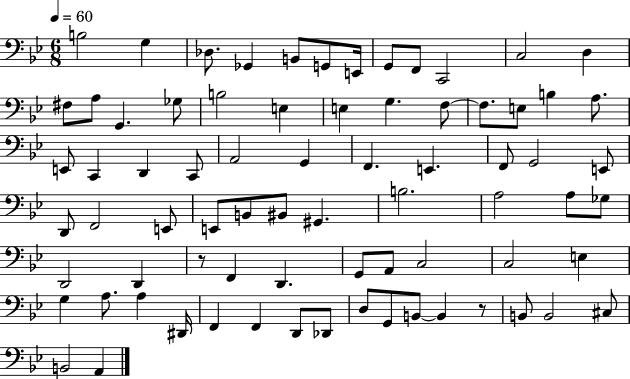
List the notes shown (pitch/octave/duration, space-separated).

B3/h G3/q Db3/e. Gb2/q B2/e G2/e E2/s G2/e F2/e C2/h C3/h D3/q F#3/e A3/e G2/q. Gb3/e B3/h E3/q E3/q G3/q. F3/e F3/e. E3/e B3/q A3/e. E2/e C2/q D2/q C2/e A2/h G2/q F2/q. E2/q. F2/e G2/h E2/e D2/e F2/h E2/e E2/e B2/e B#2/e G#2/q. B3/h. A3/h A3/e Gb3/e D2/h D2/q R/e F2/q D2/q. G2/e A2/e C3/h C3/h E3/q G3/q A3/e. A3/q D#2/s F2/q F2/q D2/e Db2/e D3/e G2/e B2/e B2/q R/e B2/e B2/h C#3/e B2/h A2/q